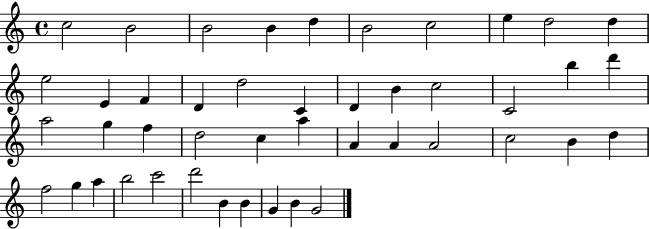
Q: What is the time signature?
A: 4/4